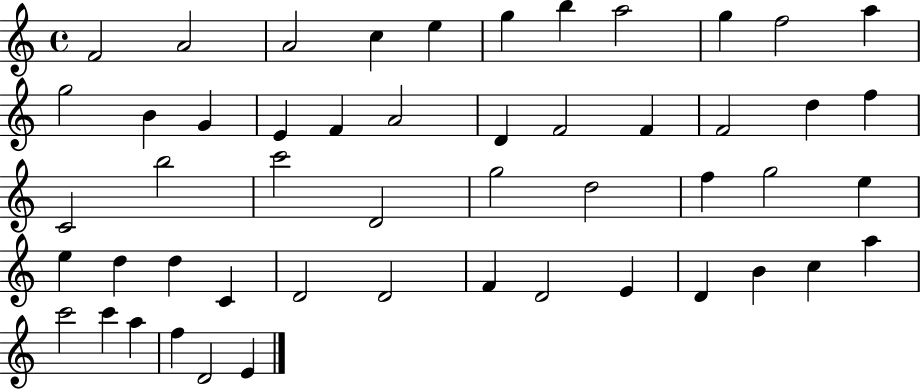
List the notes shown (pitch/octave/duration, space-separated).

F4/h A4/h A4/h C5/q E5/q G5/q B5/q A5/h G5/q F5/h A5/q G5/h B4/q G4/q E4/q F4/q A4/h D4/q F4/h F4/q F4/h D5/q F5/q C4/h B5/h C6/h D4/h G5/h D5/h F5/q G5/h E5/q E5/q D5/q D5/q C4/q D4/h D4/h F4/q D4/h E4/q D4/q B4/q C5/q A5/q C6/h C6/q A5/q F5/q D4/h E4/q